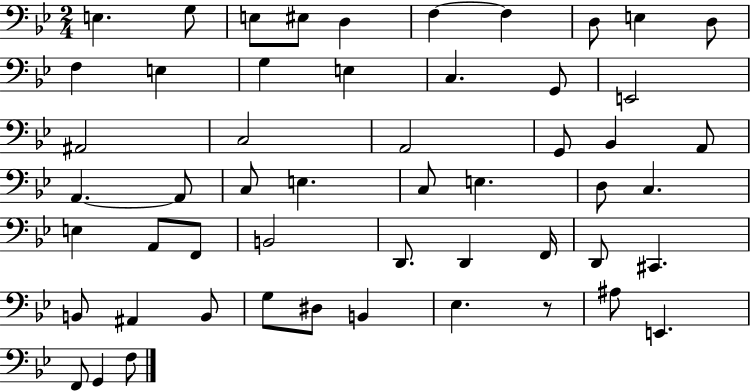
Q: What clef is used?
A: bass